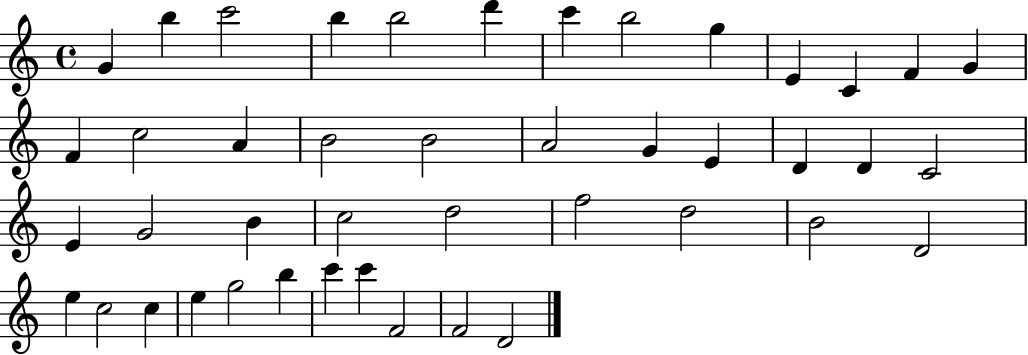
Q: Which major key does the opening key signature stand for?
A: C major